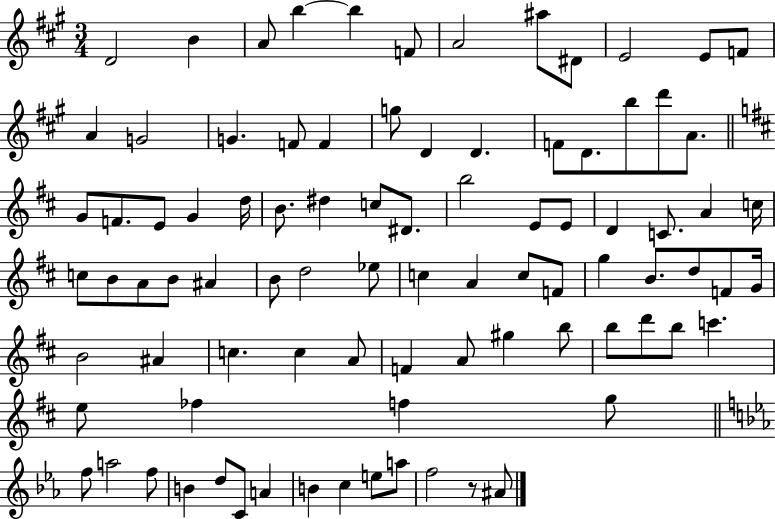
X:1
T:
M:3/4
L:1/8
K:A
D4 B2 | A b2- b2 =F | A4 ^a ^D | E4 E =F |
A2 =G4 | =G3 =F =F2 | =g D2 D3 | =F D3/2 b d' A3/2 ||
K:D
G =F3/2 E G2 d/2 | B3/2 ^d2 =c ^D3/2 | b4 E E | D2 =C3/2 A2 =c/2 |
=c B A B ^A2 | B d4 _e | =c2 A2 =c =F | g2 B3/2 d =F G/2 |
B4 ^A2 | =c3 =c2 A | =F2 A ^g2 b | b d' b =c'3 |
e _f2 =f2 g ||
K:Eb
f =a4 f | =B2 d C =A2 | =B2 c2 =e =a | f4 z ^A |]